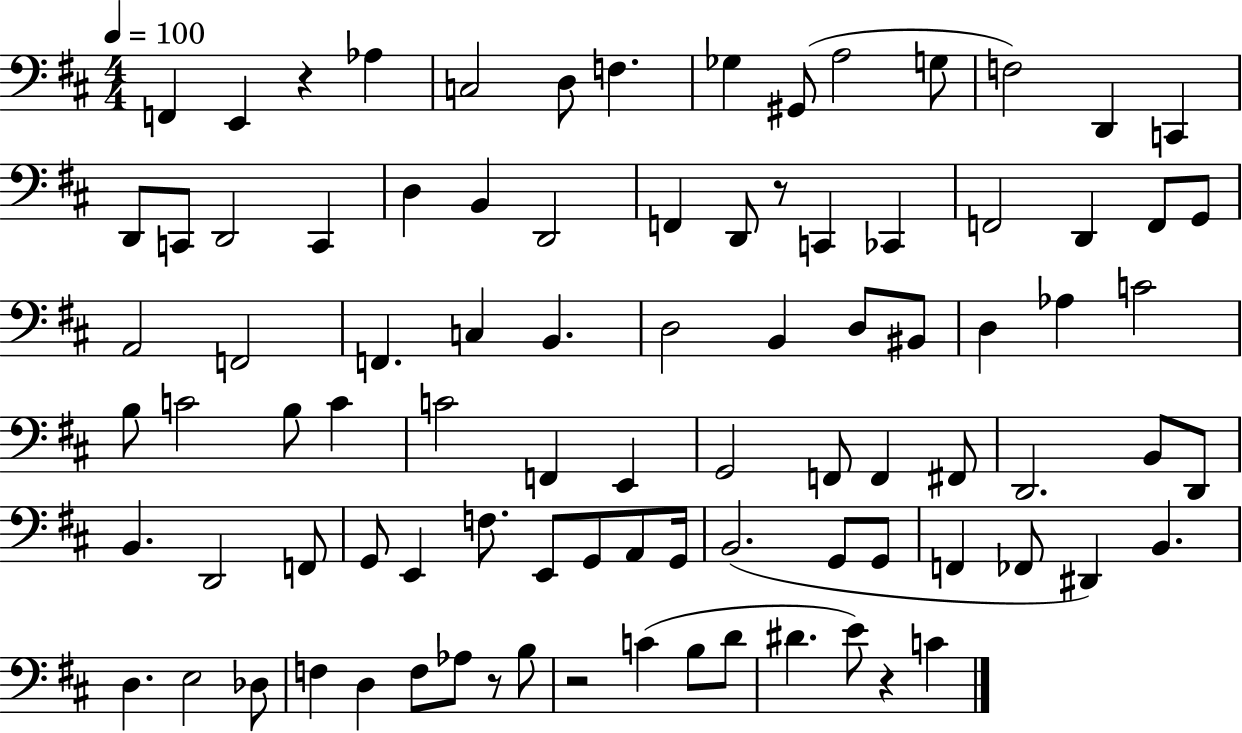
{
  \clef bass
  \numericTimeSignature
  \time 4/4
  \key d \major
  \tempo 4 = 100
  f,4 e,4 r4 aes4 | c2 d8 f4. | ges4 gis,8( a2 g8 | f2) d,4 c,4 | \break d,8 c,8 d,2 c,4 | d4 b,4 d,2 | f,4 d,8 r8 c,4 ces,4 | f,2 d,4 f,8 g,8 | \break a,2 f,2 | f,4. c4 b,4. | d2 b,4 d8 bis,8 | d4 aes4 c'2 | \break b8 c'2 b8 c'4 | c'2 f,4 e,4 | g,2 f,8 f,4 fis,8 | d,2. b,8 d,8 | \break b,4. d,2 f,8 | g,8 e,4 f8. e,8 g,8 a,8 g,16 | b,2.( g,8 g,8 | f,4 fes,8 dis,4) b,4. | \break d4. e2 des8 | f4 d4 f8 aes8 r8 b8 | r2 c'4( b8 d'8 | dis'4. e'8) r4 c'4 | \break \bar "|."
}